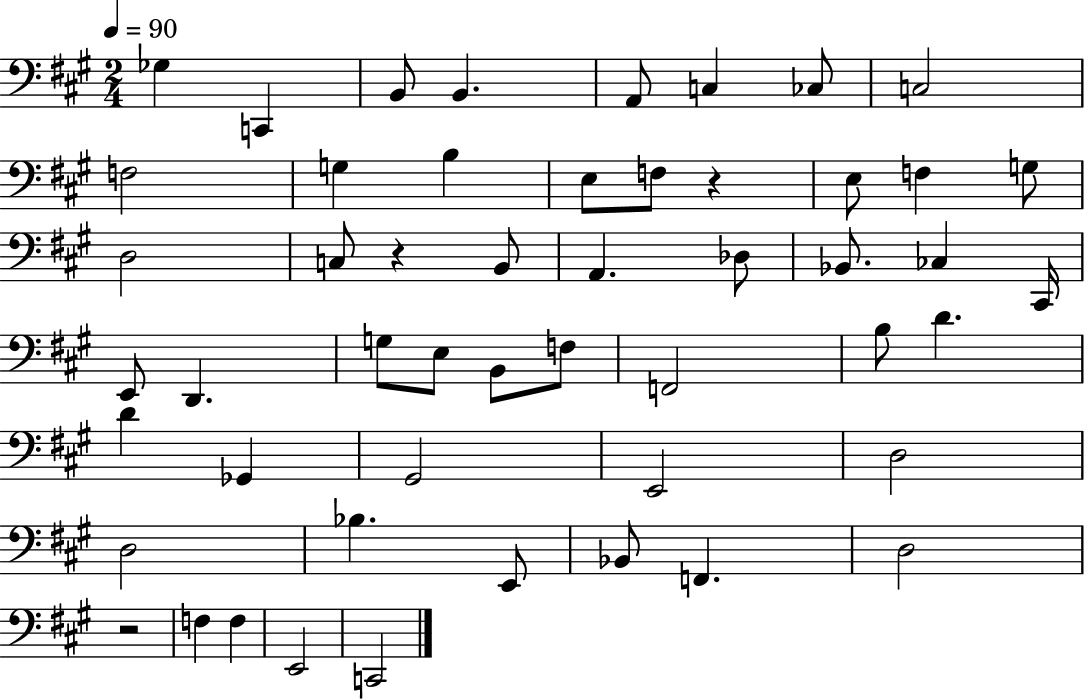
Gb3/q C2/q B2/e B2/q. A2/e C3/q Cb3/e C3/h F3/h G3/q B3/q E3/e F3/e R/q E3/e F3/q G3/e D3/h C3/e R/q B2/e A2/q. Db3/e Bb2/e. Cb3/q C#2/s E2/e D2/q. G3/e E3/e B2/e F3/e F2/h B3/e D4/q. D4/q Gb2/q G#2/h E2/h D3/h D3/h Bb3/q. E2/e Bb2/e F2/q. D3/h R/h F3/q F3/q E2/h C2/h